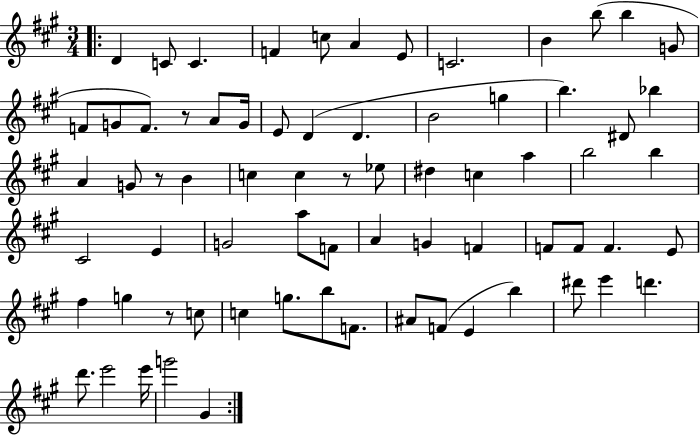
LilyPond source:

{
  \clef treble
  \numericTimeSignature
  \time 3/4
  \key a \major
  \repeat volta 2 { \bar ".|:" d'4 c'8 c'4. | f'4 c''8 a'4 e'8 | c'2. | b'4 b''8( b''4 g'8 | \break f'8 g'8 f'8.) r8 a'8 g'16 | e'8 d'4( d'4. | b'2 g''4 | b''4.) dis'8 bes''4 | \break a'4 g'8 r8 b'4 | c''4 c''4 r8 ees''8 | dis''4 c''4 a''4 | b''2 b''4 | \break cis'2 e'4 | g'2 a''8 f'8 | a'4 g'4 f'4 | f'8 f'8 f'4. e'8 | \break fis''4 g''4 r8 c''8 | c''4 g''8. b''8 f'8. | ais'8 f'8( e'4 b''4) | dis'''8 e'''4 d'''4. | \break d'''8. e'''2 e'''16 | g'''2 gis'4 | }
}